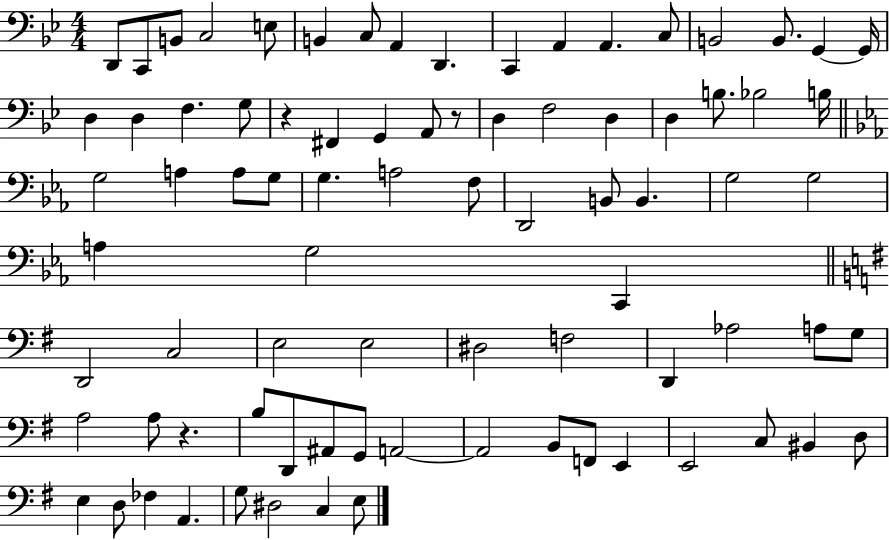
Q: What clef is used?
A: bass